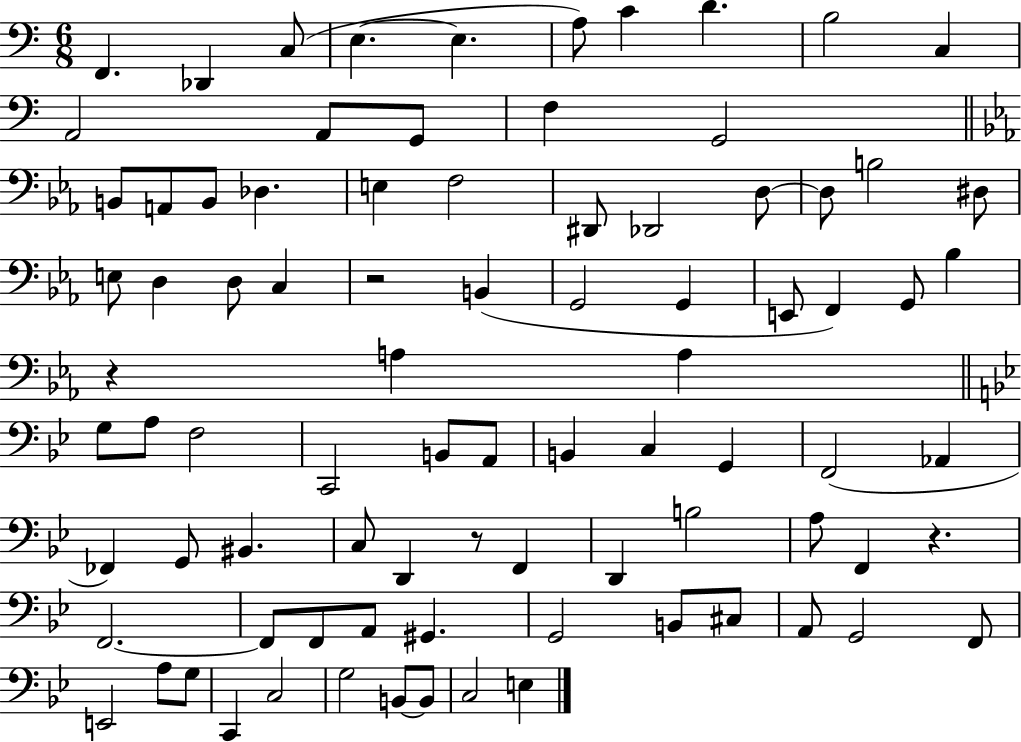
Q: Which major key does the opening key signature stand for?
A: C major